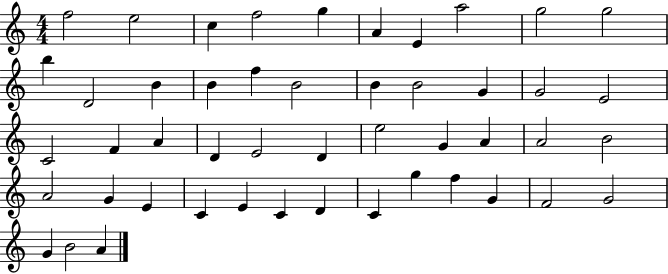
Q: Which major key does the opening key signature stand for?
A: C major